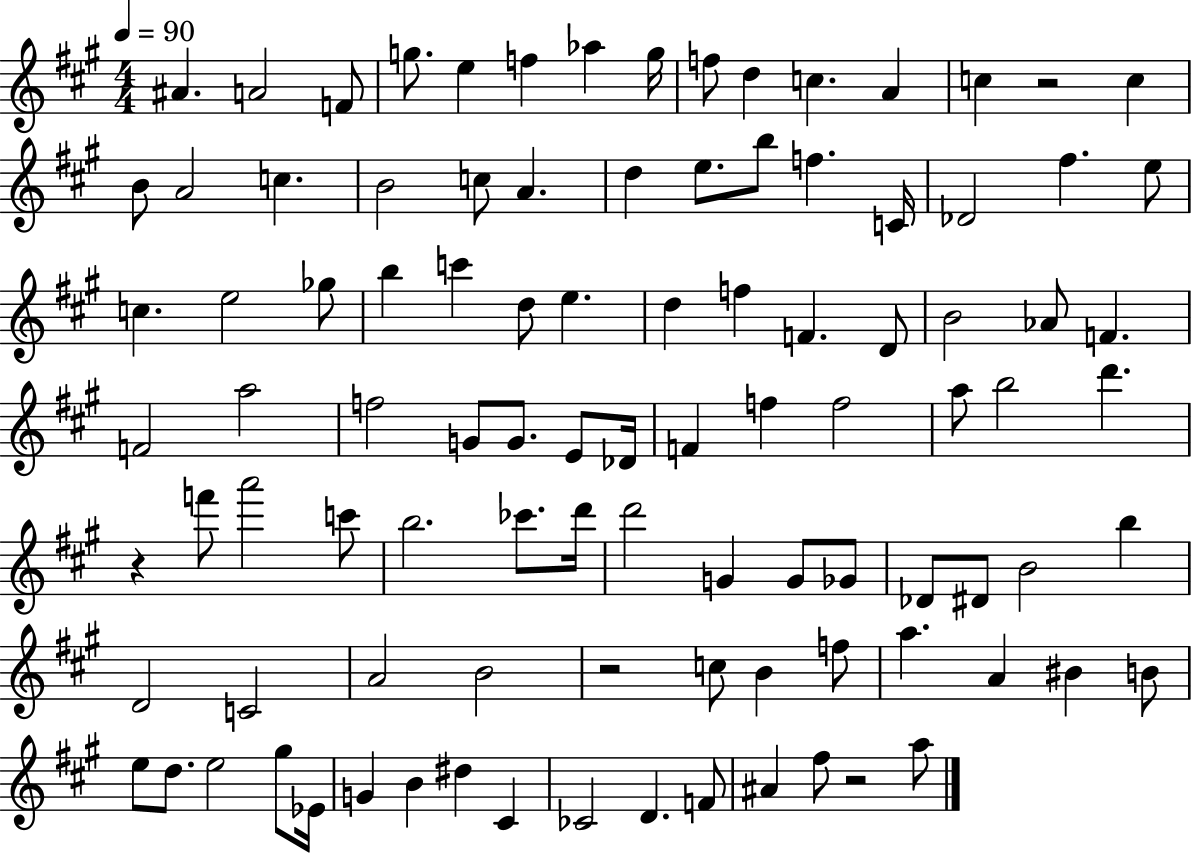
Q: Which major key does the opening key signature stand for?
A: A major